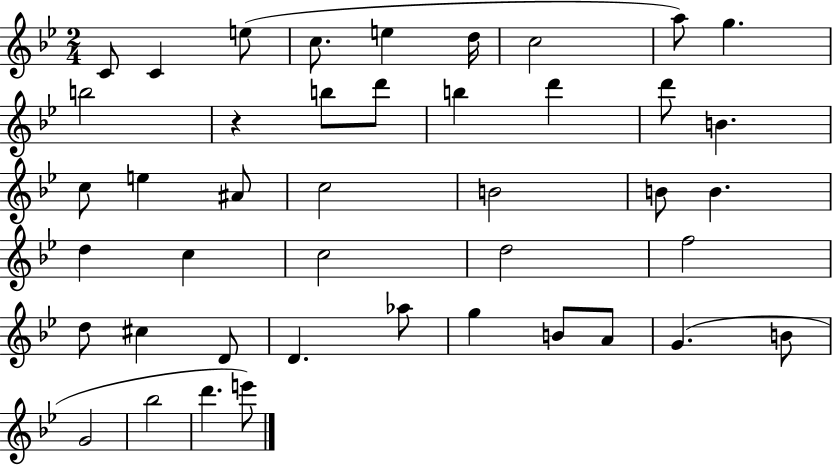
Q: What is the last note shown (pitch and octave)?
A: E6